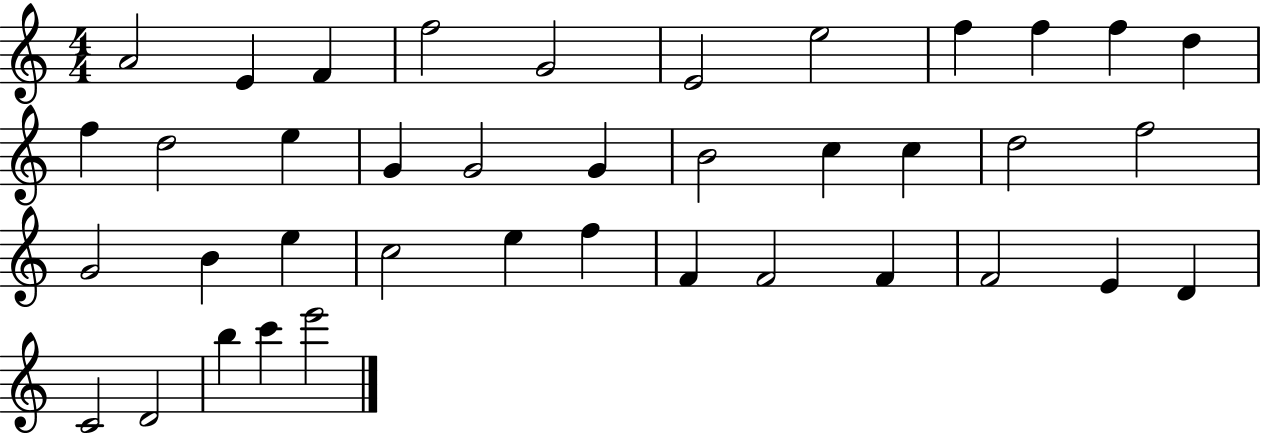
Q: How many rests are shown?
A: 0